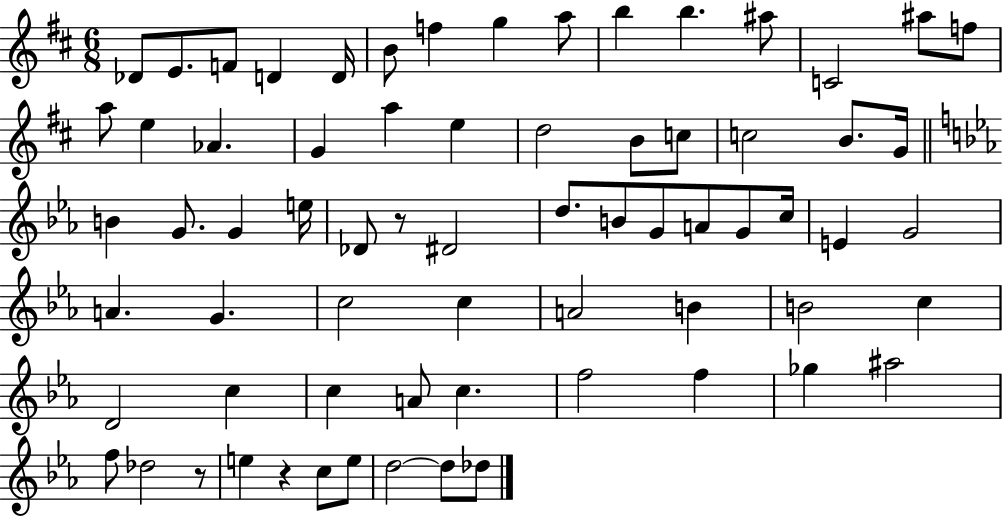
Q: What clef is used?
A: treble